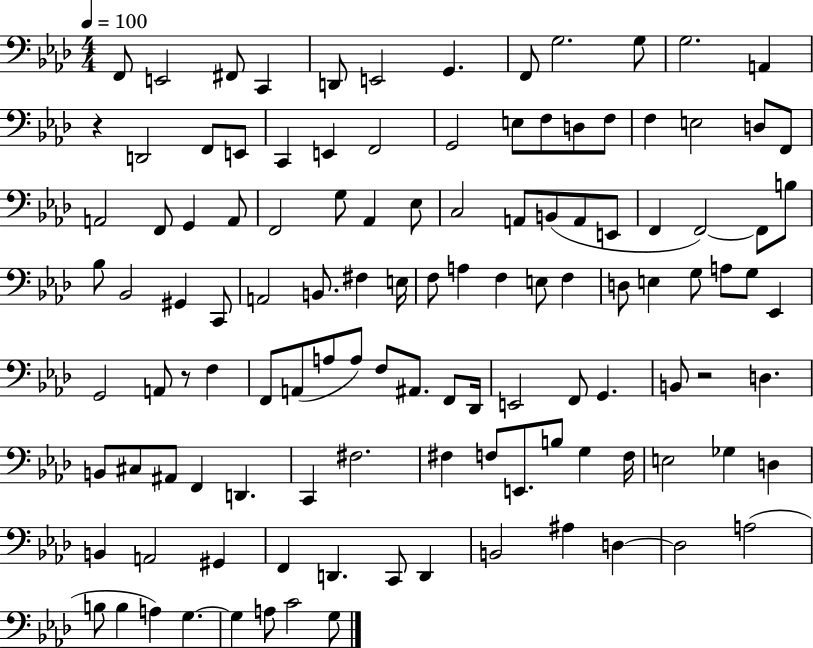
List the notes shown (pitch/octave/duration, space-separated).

F2/e E2/h F#2/e C2/q D2/e E2/h G2/q. F2/e G3/h. G3/e G3/h. A2/q R/q D2/h F2/e E2/e C2/q E2/q F2/h G2/h E3/e F3/e D3/e F3/e F3/q E3/h D3/e F2/e A2/h F2/e G2/q A2/e F2/h G3/e Ab2/q Eb3/e C3/h A2/e B2/e A2/e E2/e F2/q F2/h F2/e B3/e Bb3/e Bb2/h G#2/q C2/e A2/h B2/e. F#3/q E3/s F3/e A3/q F3/q E3/e F3/q D3/e E3/q G3/e A3/e G3/e Eb2/q G2/h A2/e R/e F3/q F2/e A2/e A3/e A3/e F3/e A#2/e. F2/e Db2/s E2/h F2/e G2/q. B2/e R/h D3/q. B2/e C#3/e A#2/e F2/q D2/q. C2/q F#3/h. F#3/q F3/e E2/e. B3/e G3/q F3/s E3/h Gb3/q D3/q B2/q A2/h G#2/q F2/q D2/q. C2/e D2/q B2/h A#3/q D3/q D3/h A3/h B3/e B3/q A3/q G3/q. G3/q A3/e C4/h G3/e